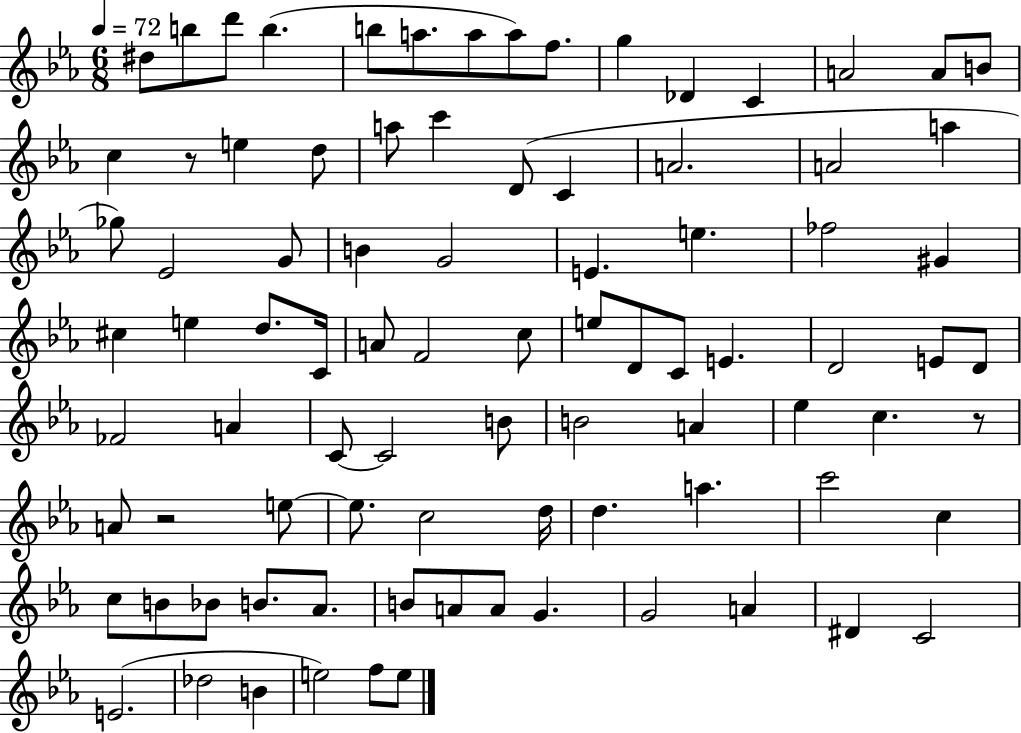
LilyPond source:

{
  \clef treble
  \numericTimeSignature
  \time 6/8
  \key ees \major
  \tempo 4 = 72
  dis''8 b''8 d'''8 b''4.( | b''8 a''8. a''8 a''8) f''8. | g''4 des'4 c'4 | a'2 a'8 b'8 | \break c''4 r8 e''4 d''8 | a''8 c'''4 d'8( c'4 | a'2. | a'2 a''4 | \break ges''8) ees'2 g'8 | b'4 g'2 | e'4. e''4. | fes''2 gis'4 | \break cis''4 e''4 d''8. c'16 | a'8 f'2 c''8 | e''8 d'8 c'8 e'4. | d'2 e'8 d'8 | \break fes'2 a'4 | c'8~ c'2 b'8 | b'2 a'4 | ees''4 c''4. r8 | \break a'8 r2 e''8~ | e''8. c''2 d''16 | d''4. a''4. | c'''2 c''4 | \break c''8 b'8 bes'8 b'8. aes'8. | b'8 a'8 a'8 g'4. | g'2 a'4 | dis'4 c'2 | \break e'2.( | des''2 b'4 | e''2) f''8 e''8 | \bar "|."
}